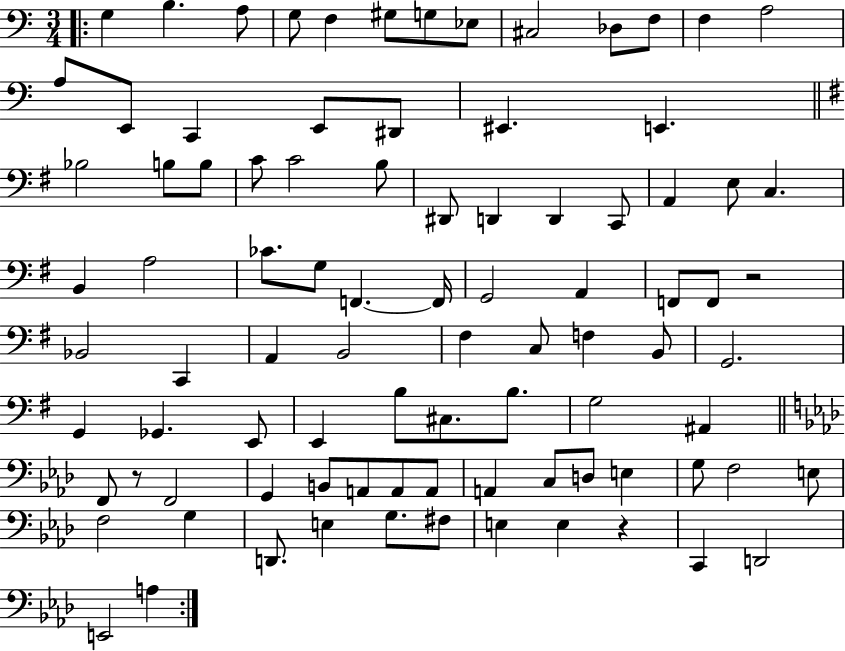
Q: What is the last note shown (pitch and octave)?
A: A3